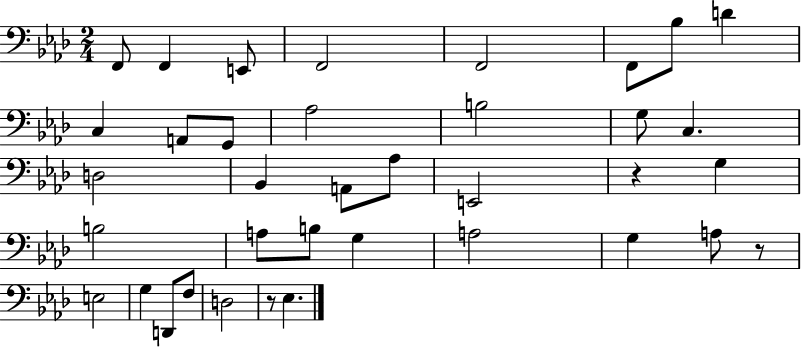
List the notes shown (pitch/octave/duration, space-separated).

F2/e F2/q E2/e F2/h F2/h F2/e Bb3/e D4/q C3/q A2/e G2/e Ab3/h B3/h G3/e C3/q. D3/h Bb2/q A2/e Ab3/e E2/h R/q G3/q B3/h A3/e B3/e G3/q A3/h G3/q A3/e R/e E3/h G3/q D2/e F3/e D3/h R/e Eb3/q.